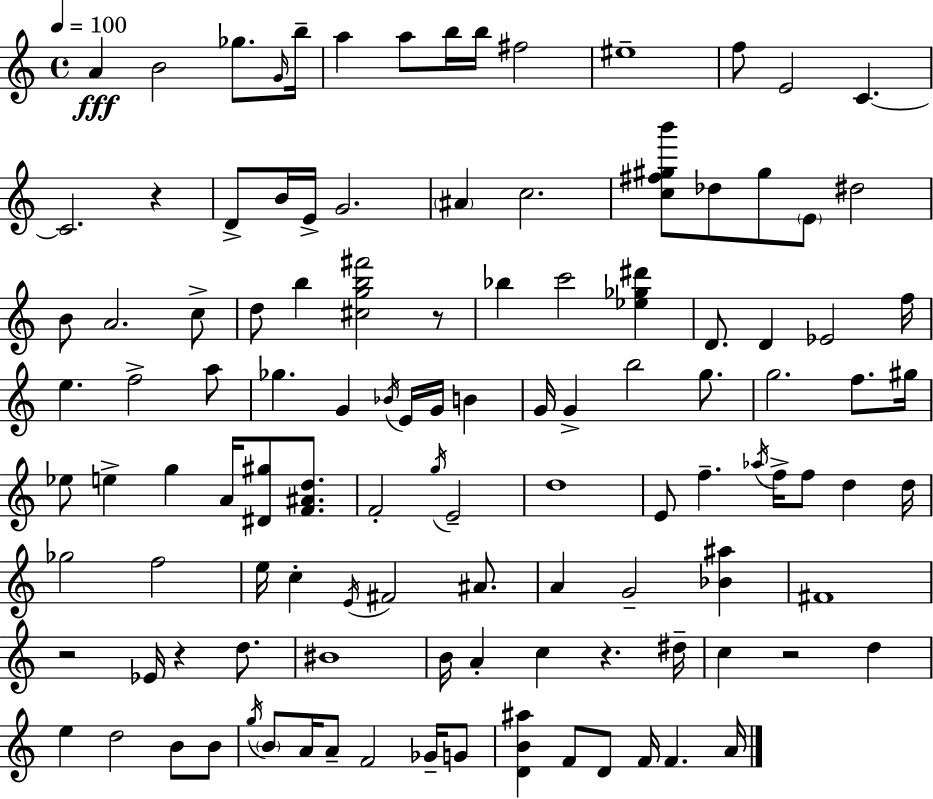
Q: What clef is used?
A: treble